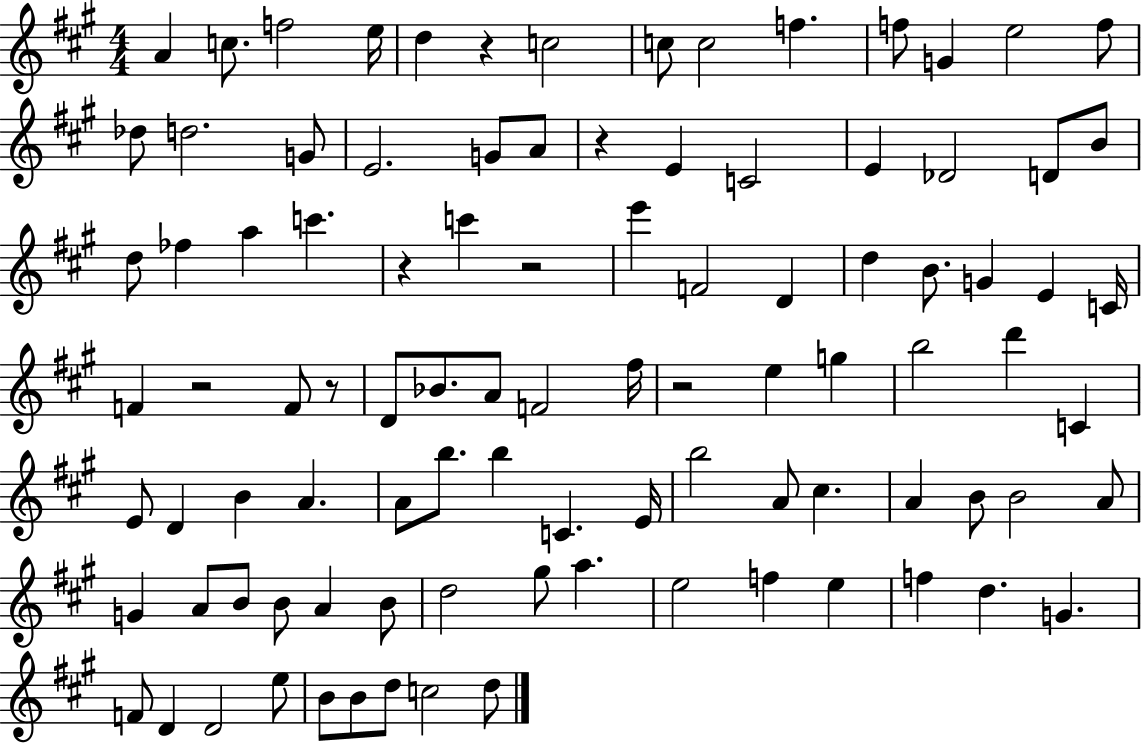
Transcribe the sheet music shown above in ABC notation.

X:1
T:
M:4/4
L:1/8
K:A
A2 =c3/2 =f4 e/2 | d2 z2 =c4 | =c =c4 =f3 | =f =G2 e4 =f |
_d =d6 =G | E6 =G A | z2 E2 =C4 | E2 _D4 =D B |
d _f2 a2 =c'3 | z2 =c'2 z4 | e'2 =F4 D2 | d2 B3/2 =G2 E2 =C/2 |
=F2 z4 =F z | D _B3/2 A =F4 ^f/2 | z4 e2 =g2 | b4 d'2 =C2 |
E D2 B2 A3 | A b3/2 b2 =C3 E/2 | b4 A c3 | A2 B B4 A |
=G2 A B B A2 B | d4 g a3 | e4 =f2 e2 | =f2 d3 =G3 |
=F D2 D4 e | B B d =c4 d |]